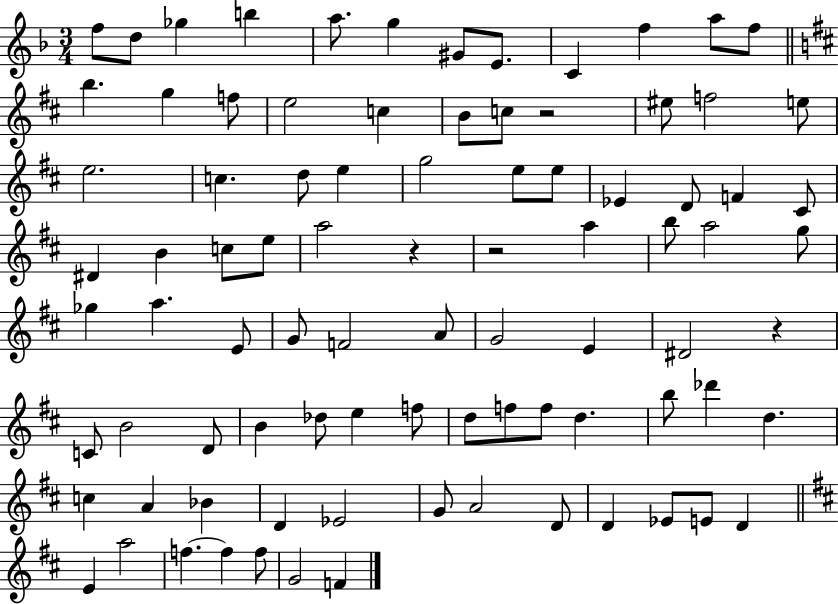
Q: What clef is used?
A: treble